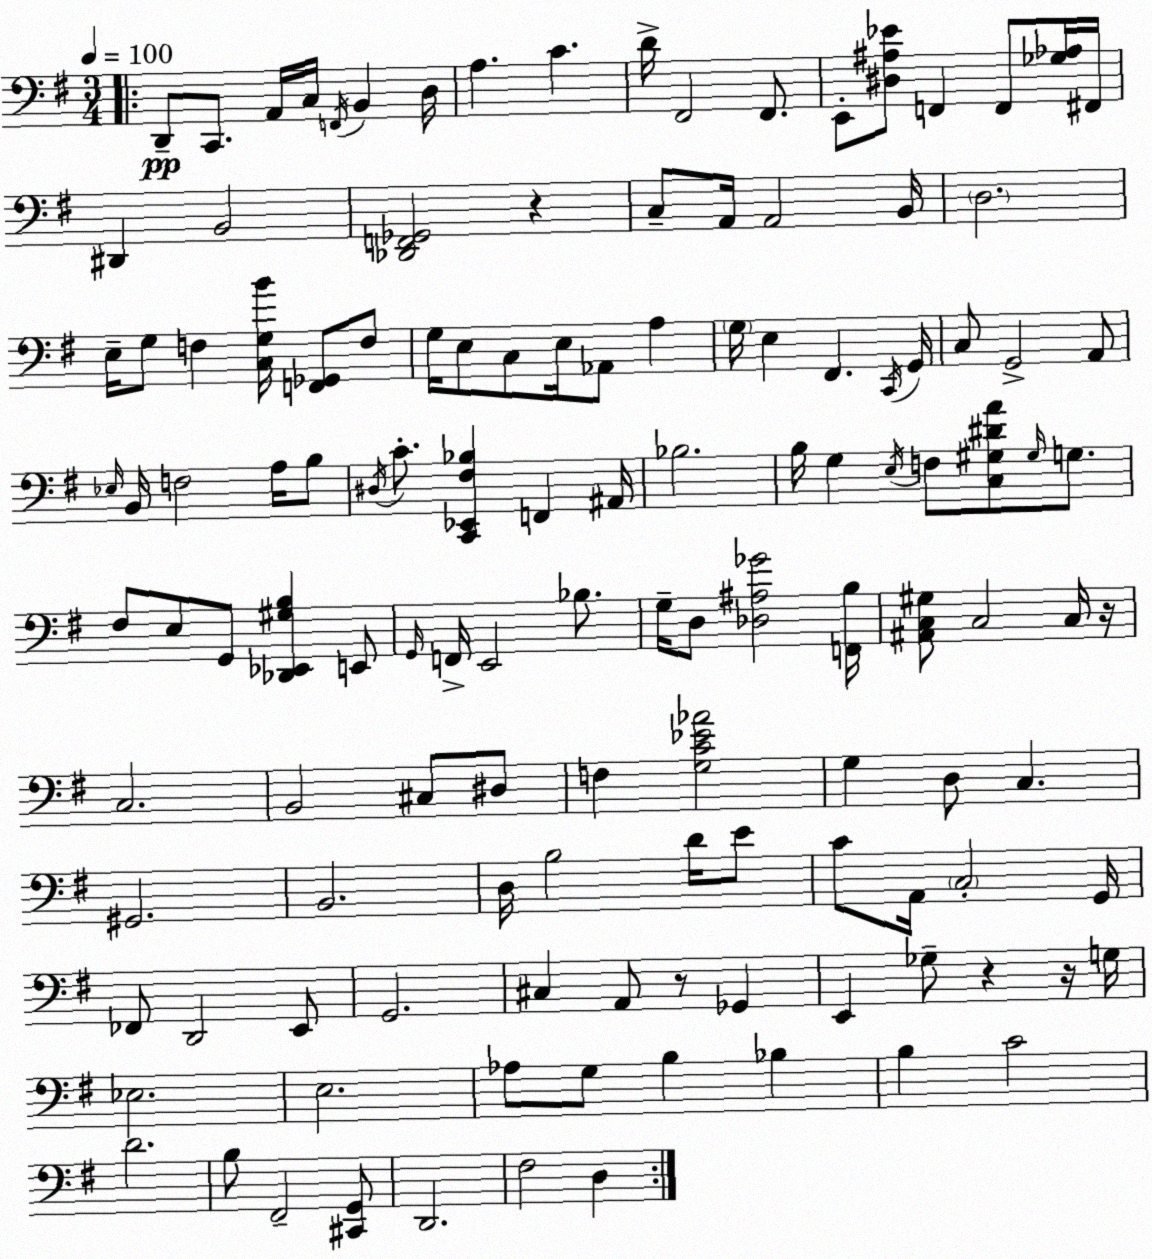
X:1
T:
M:3/4
L:1/8
Q:1/4=100
K:G clef=bass
|: !pp!!tenuto!D,, C,,3/2 A,,/2 C,/2 {/=F,,/2} B,,2 D,/2 | A,3 C3 | !accent!D/2 F,,4 F,,3/2 | .E,, [^D,^A,_E] =F,,2 =F,, [_G,_A,]/2 ^F,,/2 |
^D,,2 B,,4 | [_D,,=F,,_G,,]4 z2 | !tenuto!C, A,,/2 A,,4 B,,/2 | D,6 |
!tenuto!E,/2 G, =F,2 [C,G,B]/2 [=F,,_G,,] =F, | G,/2 E, C, E,/2 _A,, =A,2 | G,/2 E,2 F,,3 {/C,,/2} G,,/2 | C, !accent!G,,4 A,, |
{_E,/2} B,,/2 =F,4 A,/2 B, | {/^D,/2} .C3/2 [C,,_E,,F,_B,]2 =F,,2 ^A,,/2 | _B,6 | B,/2 G,2 {/E,/2} =F, [C,^G,^DA] {^G,/2} =G,3/2 |
F, E, G,, [_D,,_E,,^G,B,]2 =E,, | {G,,/2} !accent!=F,,/2 E,,4 _B,3/2 | !tenuto!G,/2 D, [_D,^A,_G]4 [=F,,B,]/2 | [^A,,C,^G,] C,4 C,/2 z/2 |
C,6 | B,,4 ^C, ^D, | =F,2 [G,C_E_A]4 | G,2 D, C,3 |
^G,,6 | B,,6 | D,/2 B,4 D/2 E | C A,,/2 .C,4 G,,/2 |
_F,, D,,4 E,, | G,,6 | ^C,2 A,, z _G,,2 | E,,2 !tenuto!_G, z2 z/2 =G,/2 |
_E,6 | E,6 | _A, G, B,2 _B,2 | B,2 C4 |
D6 | B, !tenuto!F,,4 [^C,,G,,] | D,,6 | F,4 D,2 :|